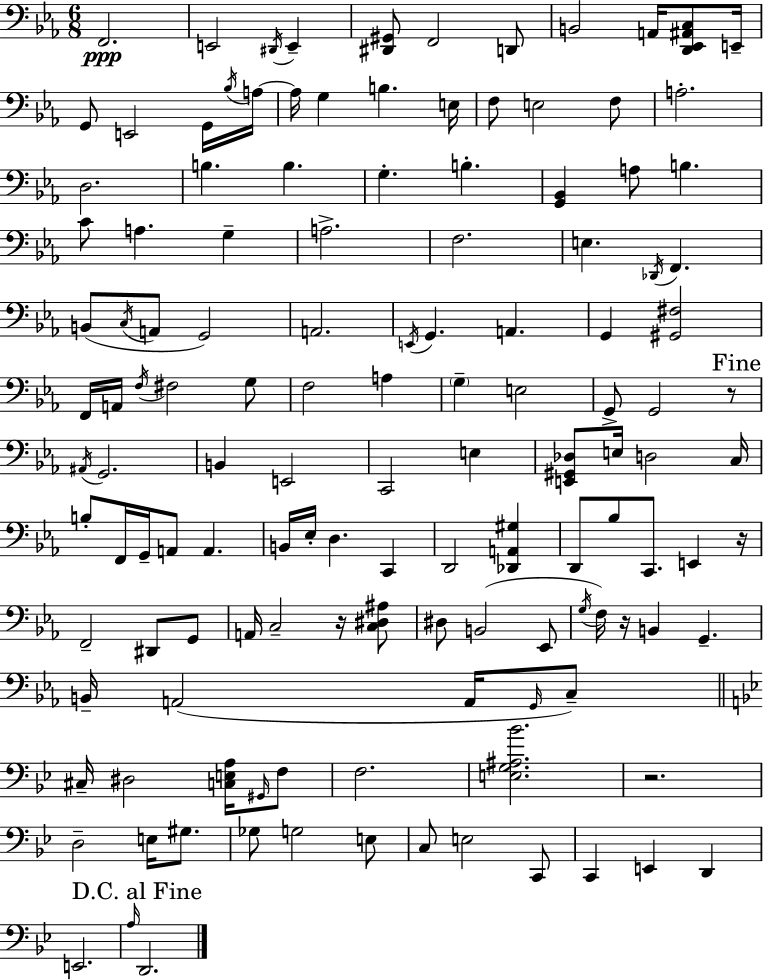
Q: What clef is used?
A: bass